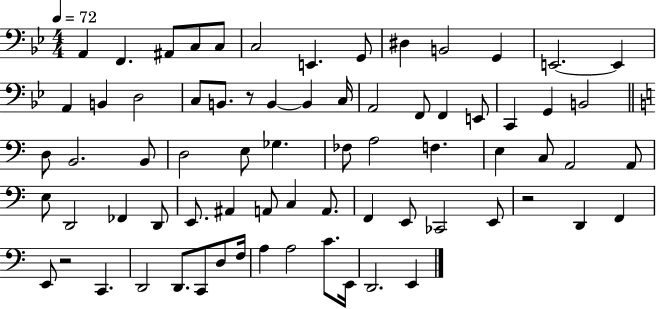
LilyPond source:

{
  \clef bass
  \numericTimeSignature
  \time 4/4
  \key bes \major
  \tempo 4 = 72
  a,4 f,4. ais,8 c8 c8 | c2 e,4. g,8 | dis4 b,2 g,4 | e,2.~ e,4 | \break a,4 b,4 d2 | c8 b,8. r8 b,4~ b,4 c16 | a,2 f,8 f,4 e,8 | c,4 g,4 b,2 | \break \bar "||" \break \key c \major d8 b,2. b,8 | d2 e8 ges4. | fes8 a2 f4. | e4 c8 a,2 a,8 | \break e8 d,2 fes,4 d,8 | e,8. ais,4 a,8 c4 a,8. | f,4 e,8 ces,2 e,8 | r2 d,4 f,4 | \break e,8 r2 c,4. | d,2 d,8. c,8 d8 f16 | a4 a2 c'8. e,16 | d,2. e,4 | \break \bar "|."
}